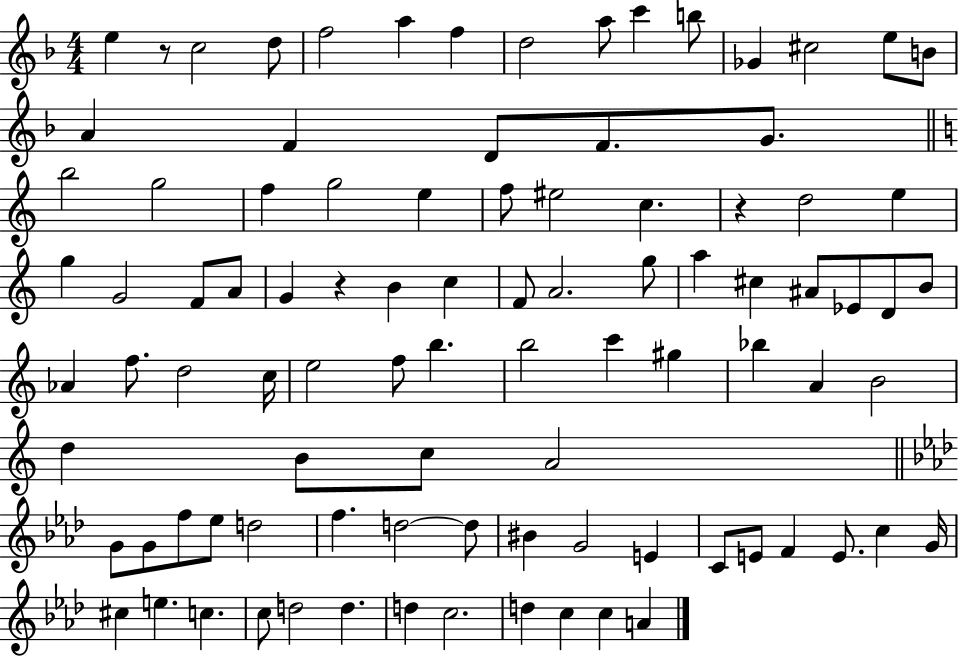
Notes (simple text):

E5/q R/e C5/h D5/e F5/h A5/q F5/q D5/h A5/e C6/q B5/e Gb4/q C#5/h E5/e B4/e A4/q F4/q D4/e F4/e. G4/e. B5/h G5/h F5/q G5/h E5/q F5/e E#5/h C5/q. R/q D5/h E5/q G5/q G4/h F4/e A4/e G4/q R/q B4/q C5/q F4/e A4/h. G5/e A5/q C#5/q A#4/e Eb4/e D4/e B4/e Ab4/q F5/e. D5/h C5/s E5/h F5/e B5/q. B5/h C6/q G#5/q Bb5/q A4/q B4/h D5/q B4/e C5/e A4/h G4/e G4/e F5/e Eb5/e D5/h F5/q. D5/h D5/e B#4/q G4/h E4/q C4/e E4/e F4/q E4/e. C5/q G4/s C#5/q E5/q. C5/q. C5/e D5/h D5/q. D5/q C5/h. D5/q C5/q C5/q A4/q